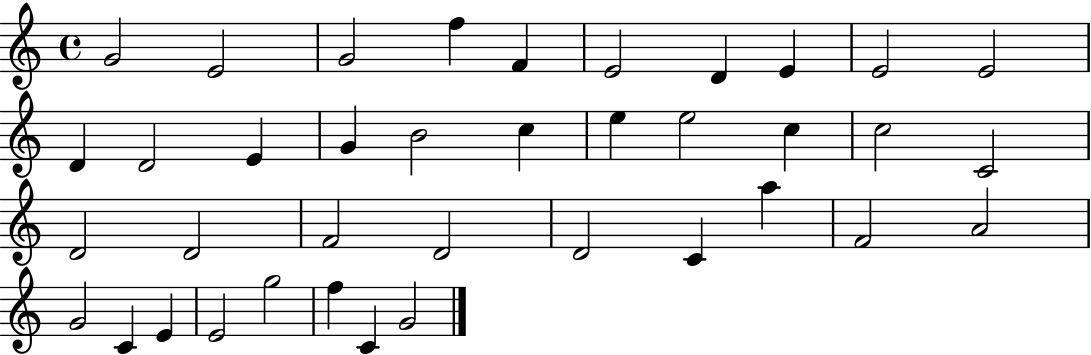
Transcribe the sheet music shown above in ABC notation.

X:1
T:
M:C
L:1/8
K:C
G4 E4 | G4 f2 F2 | E4 D2 E2 | E4 E4 |
D2 D4 E2 | G2 B4 c2 | e2 e4 c2 | c4 C4 |
D4 D4 | F4 D4 | D4 C2 a2 | F4 A4 |
G4 C2 E2 | E4 g4 | f2 C2 G4 |]